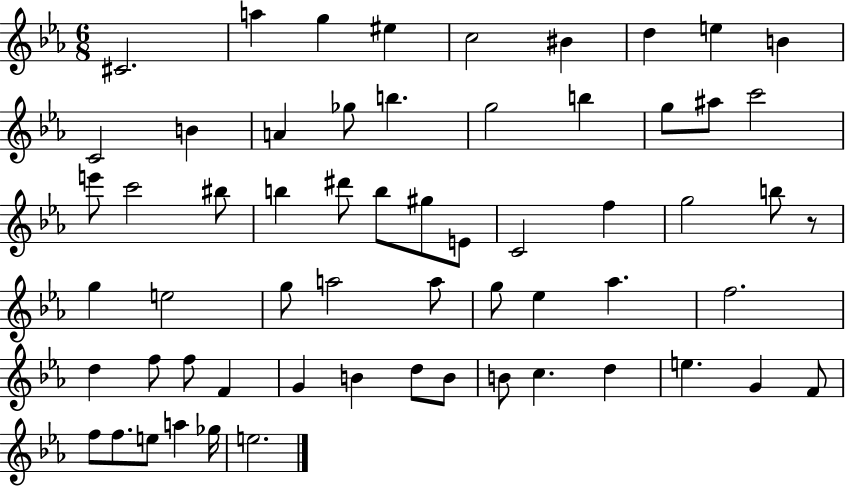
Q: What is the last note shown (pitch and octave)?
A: E5